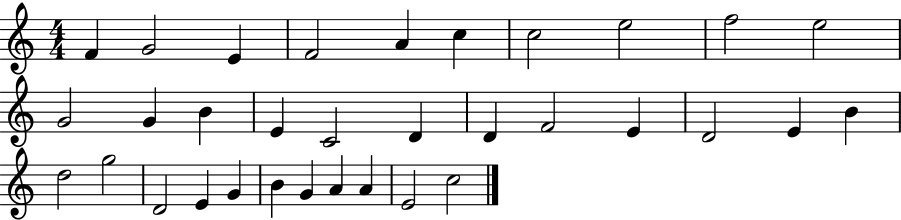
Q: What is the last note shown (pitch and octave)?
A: C5